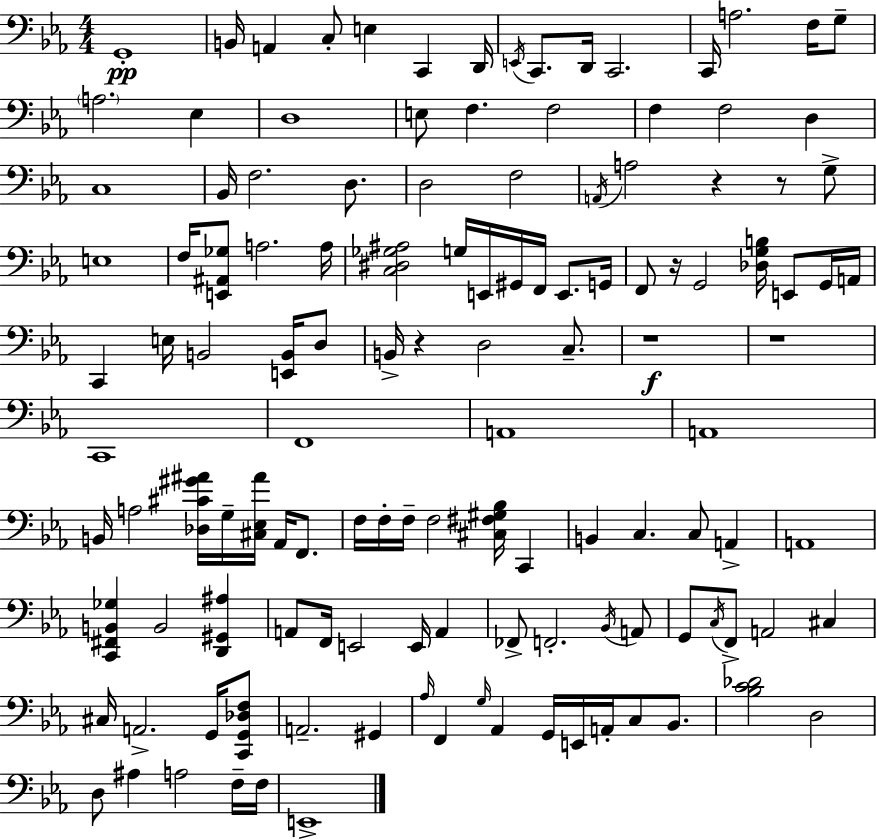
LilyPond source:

{
  \clef bass
  \numericTimeSignature
  \time 4/4
  \key c \minor
  g,1-.\pp | b,16 a,4 c8-. e4 c,4 d,16 | \acciaccatura { e,16 } c,8. d,16 c,2. | c,16 a2. f16 g8-- | \break \parenthesize a2. ees4 | d1 | e8 f4. f2 | f4 f2 d4 | \break c1 | bes,16 f2. d8. | d2 f2 | \acciaccatura { a,16 } a2 r4 r8 g8-> | \break e1 | f16 <e, ais, ges>8 a2. a16 | <c dis ges ais>2 g16 e,16 gis,16 f,16 e,8. g,16 | f,8 r16 g,2 <des g b>16 e,8 g,16 a,16 | \break c,4 e16 b,2 <e, b,>16 d8 | b,16-> r4 d2 c8.-- | r1\f | r1 | \break c,1 | f,1 | a,1 | a,1 | \break b,16 a2 <des cis' gis' ais'>16 g16-- <cis ees ais'>16 aes,16 f,8. | f16 f16-. f16-- f2 <cis fis gis bes>16 c,4 | b,4 c4. c8 a,4-> | a,1 | \break <c, fis, b, ges>4 b,2 <d, gis, ais>4 | a,8 f,16 e,2 e,16 a,4 | fes,8-> f,2.-. \acciaccatura { bes,16 } a,8 | g,8 \acciaccatura { c16 } f,8-> a,2 cis4 | \break cis16 a,2.-> g,16 <c, g, des f>8 | a,2.-- gis,4 | \grace { aes16 } f,4 \grace { g16 } aes,4 g,16 e,16 a,16-. c8 bes,8. | <bes c' des'>2 d2 | \break d8 ais4 a2 f16-- f16 | e,1-> | \bar "|."
}